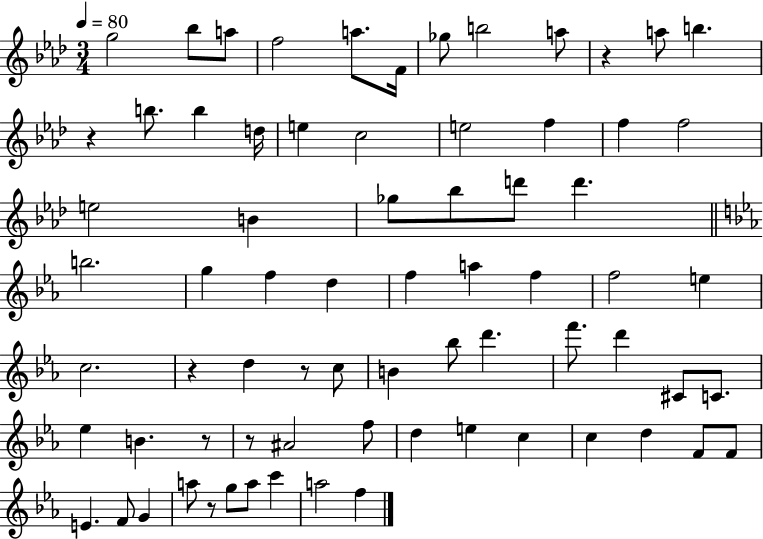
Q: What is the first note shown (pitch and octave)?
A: G5